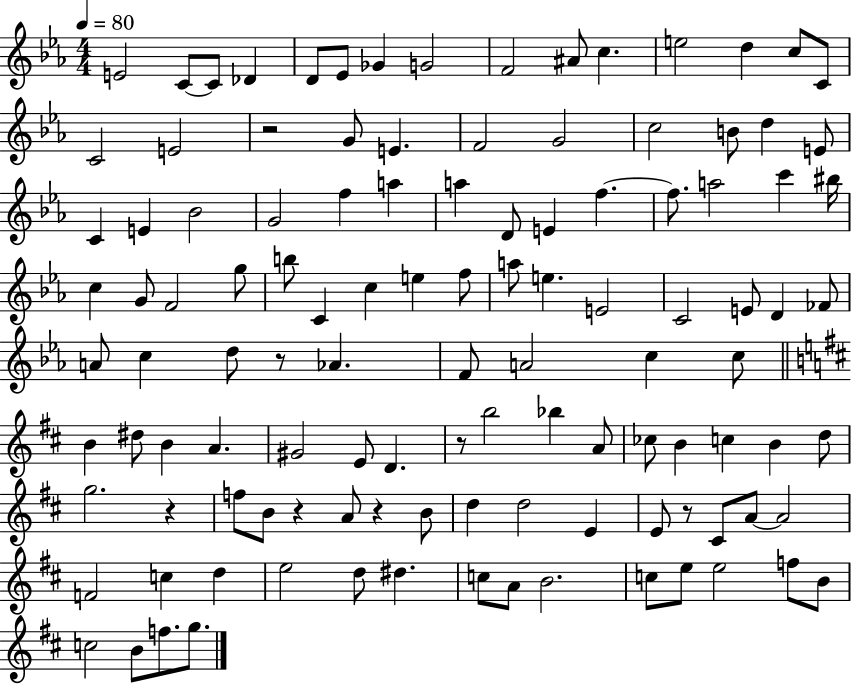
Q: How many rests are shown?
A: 7